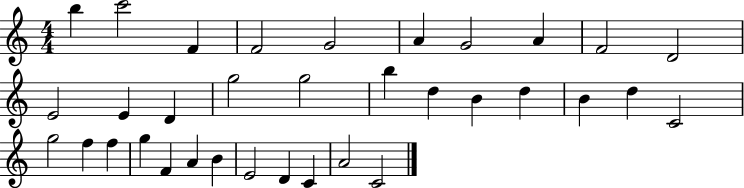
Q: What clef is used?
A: treble